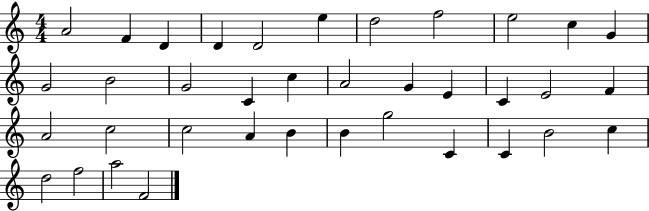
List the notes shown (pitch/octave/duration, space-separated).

A4/h F4/q D4/q D4/q D4/h E5/q D5/h F5/h E5/h C5/q G4/q G4/h B4/h G4/h C4/q C5/q A4/h G4/q E4/q C4/q E4/h F4/q A4/h C5/h C5/h A4/q B4/q B4/q G5/h C4/q C4/q B4/h C5/q D5/h F5/h A5/h F4/h